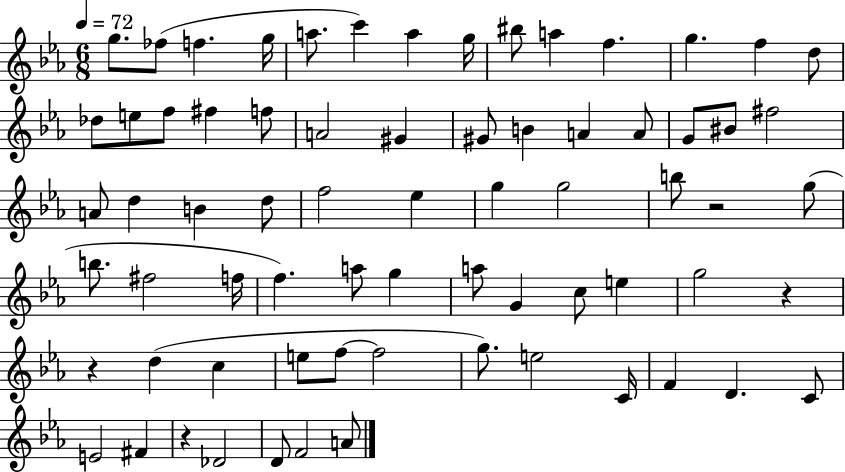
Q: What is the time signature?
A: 6/8